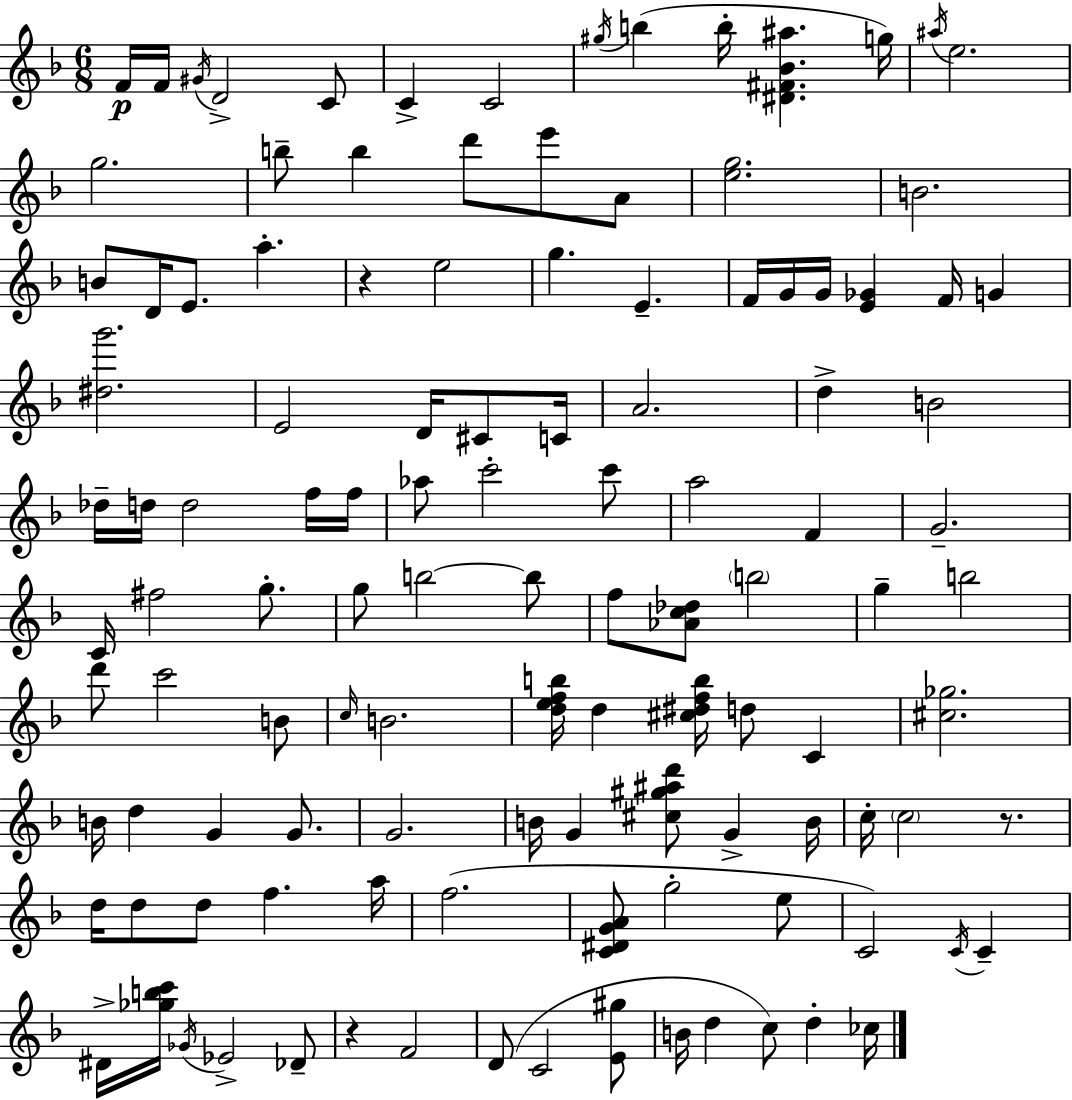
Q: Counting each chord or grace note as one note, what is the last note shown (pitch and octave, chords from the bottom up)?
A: Cb5